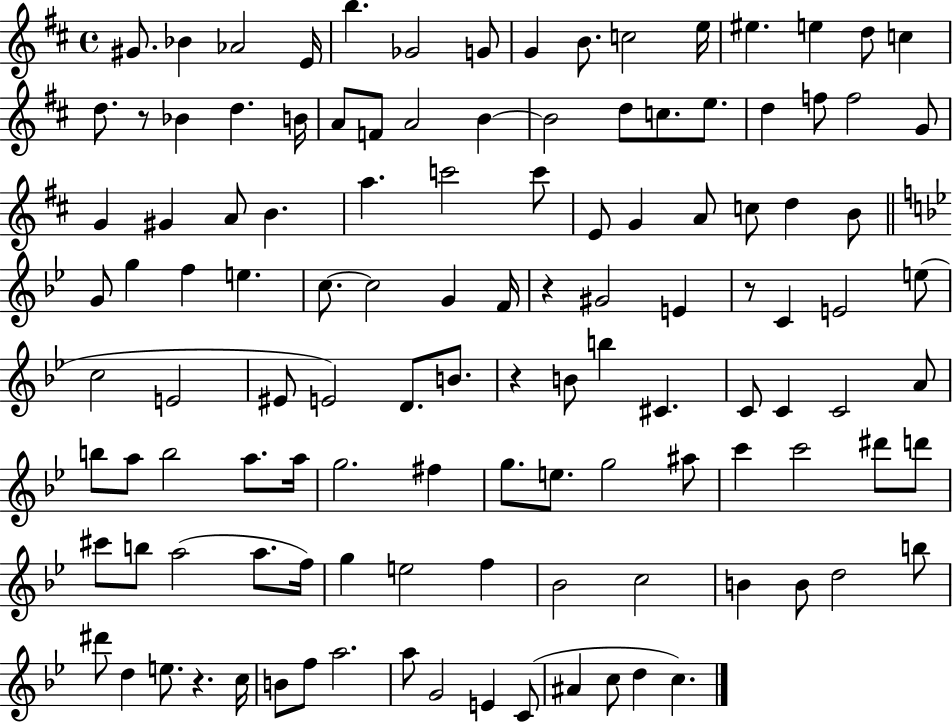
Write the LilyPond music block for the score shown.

{
  \clef treble
  \time 4/4
  \defaultTimeSignature
  \key d \major
  gis'8. bes'4 aes'2 e'16 | b''4. ges'2 g'8 | g'4 b'8. c''2 e''16 | eis''4. e''4 d''8 c''4 | \break d''8. r8 bes'4 d''4. b'16 | a'8 f'8 a'2 b'4~ | b'2 d''8 c''8. e''8. | d''4 f''8 f''2 g'8 | \break g'4 gis'4 a'8 b'4. | a''4. c'''2 c'''8 | e'8 g'4 a'8 c''8 d''4 b'8 | \bar "||" \break \key bes \major g'8 g''4 f''4 e''4. | c''8.~ c''2 g'4 f'16 | r4 gis'2 e'4 | r8 c'4 e'2 e''8( | \break c''2 e'2 | eis'8 e'2) d'8. b'8. | r4 b'8 b''4 cis'4. | c'8 c'4 c'2 a'8 | \break b''8 a''8 b''2 a''8. a''16 | g''2. fis''4 | g''8. e''8. g''2 ais''8 | c'''4 c'''2 dis'''8 d'''8 | \break cis'''8 b''8 a''2( a''8. f''16) | g''4 e''2 f''4 | bes'2 c''2 | b'4 b'8 d''2 b''8 | \break dis'''8 d''4 e''8. r4. c''16 | b'8 f''8 a''2. | a''8 g'2 e'4 c'8( | ais'4 c''8 d''4 c''4.) | \break \bar "|."
}